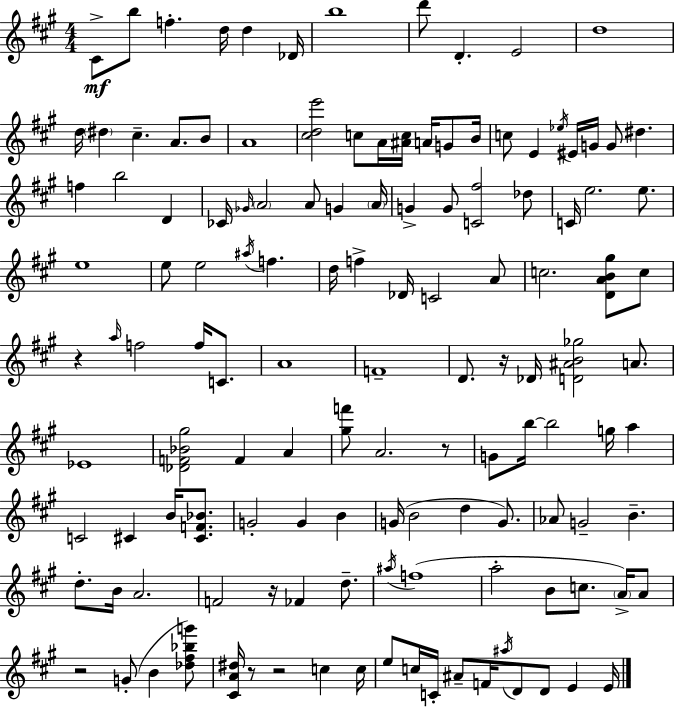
C#4/e B5/e F5/q. D5/s D5/q Db4/s B5/w D6/e D4/q. E4/h D5/w D5/s D#5/q C#5/q. A4/e. B4/e A4/w [C#5,D5,E6]/h C5/e A4/s [A#4,C5]/s A4/s G4/e B4/s C5/e E4/q {Eb5/s} E#4/s G4/s G4/e D#5/q. F5/q B5/h D4/q Cb4/s {Gb4/s} A4/h A4/e G4/q A4/s G4/q G4/e [C4,F#5]/h Db5/e C4/s E5/h. E5/e. E5/w E5/e E5/h {A#5/s} F5/q. D5/s F5/q Db4/s C4/h A4/e C5/h. [D4,A4,B4,G#5]/e C5/e R/q {A5/s} F5/h F5/s C4/e. A4/w F4/w D4/e. R/s Db4/s [D4,A#4,B4,Gb5]/h A4/e. Eb4/w [Db4,F4,Bb4,G#5]/h F4/q A4/q [G#5,F6]/e A4/h. R/e G4/e B5/s B5/h G5/s A5/q C4/h C#4/q B4/s [C#4,F4,Bb4]/e. G4/h G4/q B4/q G4/s B4/h D5/q G4/e. Ab4/e G4/h B4/q. D5/e. B4/s A4/h. F4/h R/s Fb4/q D5/e. {A#5/s} F5/w A5/h B4/e C5/e. A4/s A4/e R/h G4/e B4/q [Db5,F#5,Bb5,G6]/e [C#4,A4,D#5]/s R/e R/h C5/q C5/s E5/e C5/s C4/s A#4/e F4/s {A#5/s} D4/e D4/e E4/q E4/s